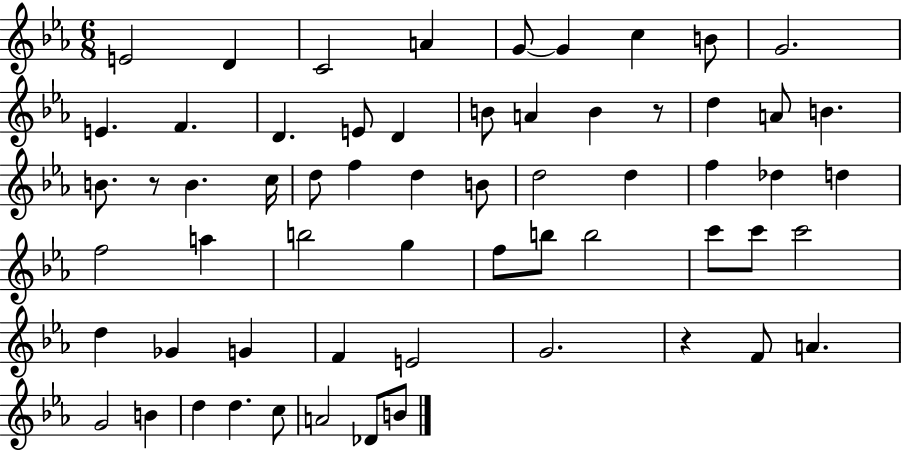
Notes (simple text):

E4/h D4/q C4/h A4/q G4/e G4/q C5/q B4/e G4/h. E4/q. F4/q. D4/q. E4/e D4/q B4/e A4/q B4/q R/e D5/q A4/e B4/q. B4/e. R/e B4/q. C5/s D5/e F5/q D5/q B4/e D5/h D5/q F5/q Db5/q D5/q F5/h A5/q B5/h G5/q F5/e B5/e B5/h C6/e C6/e C6/h D5/q Gb4/q G4/q F4/q E4/h G4/h. R/q F4/e A4/q. G4/h B4/q D5/q D5/q. C5/e A4/h Db4/e B4/e